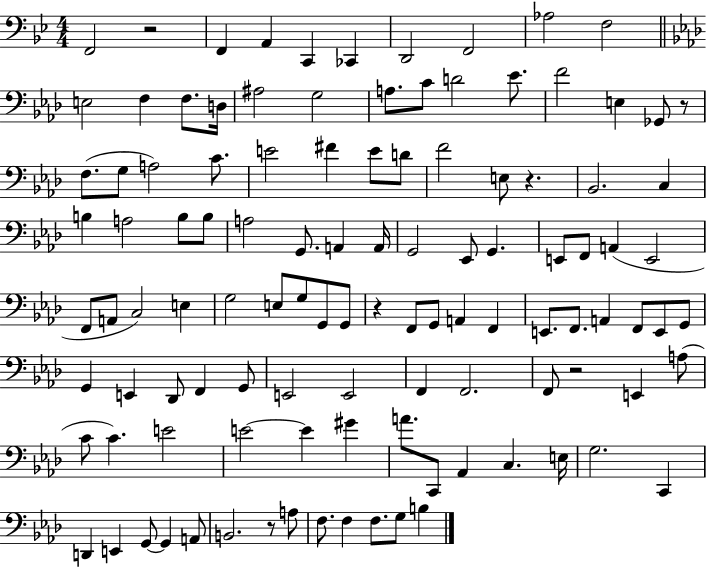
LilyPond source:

{
  \clef bass
  \numericTimeSignature
  \time 4/4
  \key bes \major
  f,2 r2 | f,4 a,4 c,4 ces,4 | d,2 f,2 | aes2 f2 | \break \bar "||" \break \key aes \major e2 f4 f8. d16 | ais2 g2 | a8. c'8 d'2 ees'8. | f'2 e4 ges,8 r8 | \break f8.( g8 a2) c'8. | e'2 fis'4 e'8 d'8 | f'2 e8 r4. | bes,2. c4 | \break b4 a2 b8 b8 | a2 g,8. a,4 a,16 | g,2 ees,8 g,4. | e,8 f,8 a,4( e,2 | \break f,8 a,8 c2) e4 | g2 e8 g8 g,8 g,8 | r4 f,8 g,8 a,4 f,4 | e,8. f,8. a,4 f,8 e,8 g,8 | \break g,4 e,4 des,8 f,4 g,8 | e,2 e,2 | f,4 f,2. | f,8 r2 e,4 a8( | \break c'8 c'4.) e'2 | e'2~ e'4 gis'4 | a'8. c,8 aes,4 c4. e16 | g2. c,4 | \break d,4 e,4 g,8~ g,4 a,8 | b,2. r8 a8 | f8. f4 f8. g8 b4 | \bar "|."
}